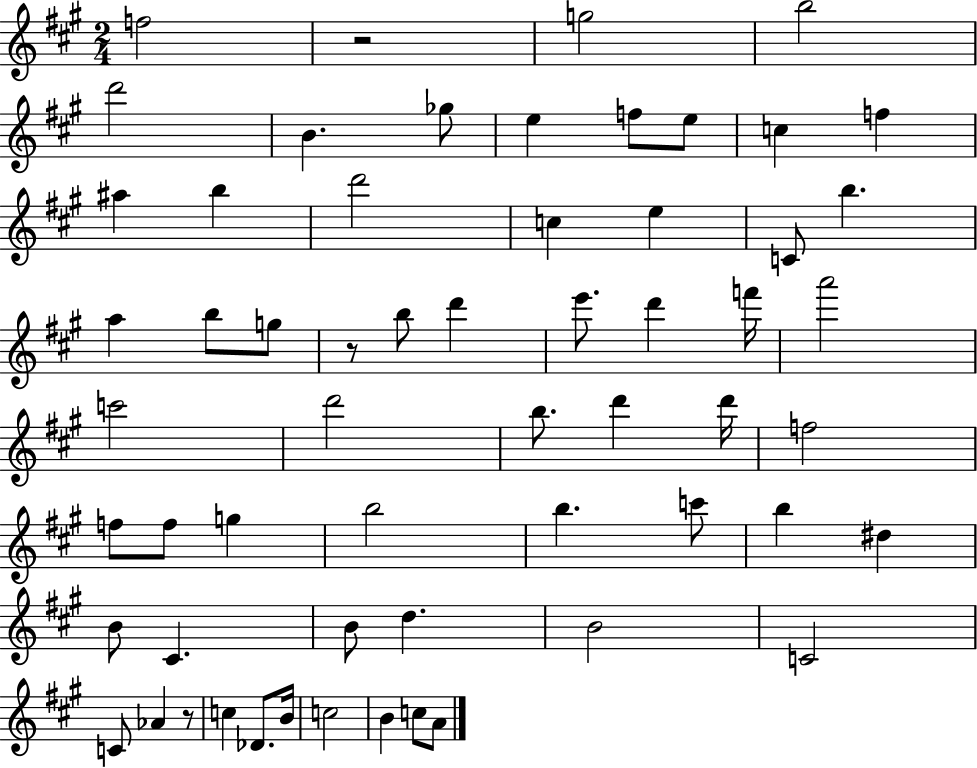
X:1
T:
M:2/4
L:1/8
K:A
=f4 | z4 | =g4 | b4 |
d'4 | B3 _g | e2 =f e | =c2 =f2 |
^a2 b2 | d'4 | =c2 e2 | =C b3 |
a2 b =g | z b d'2 | e'3/2 d'2 =f'/2 | a'4 |
=c'4 | d'4 | b3/2 d'2 d'/2 | =f4 |
=f =f =g2 | b4 | b3 =c' | b2 ^d2 |
B C3 | B d3 | B4 | =C4 |
=C _A2 z | =c2 _D3/2 B/2 | =c4 | B2 =c A |]